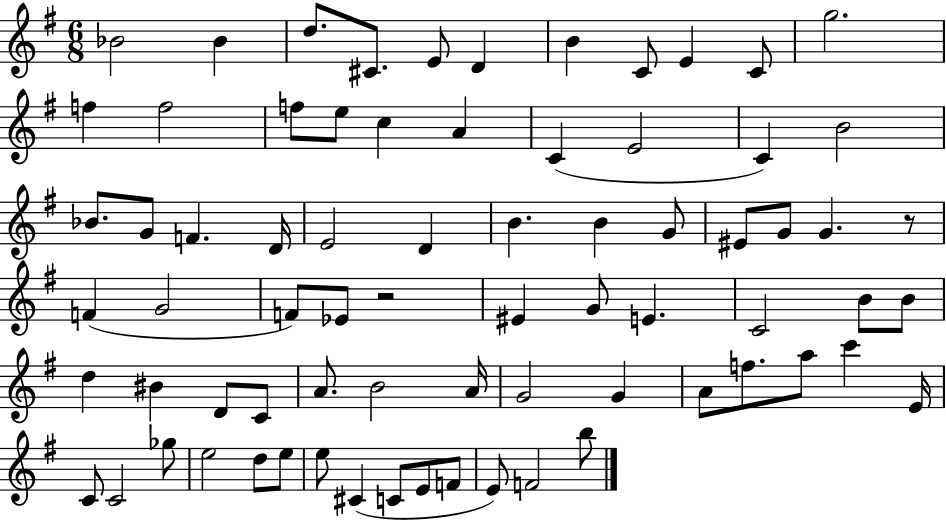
Bb4/h Bb4/q D5/e. C#4/e. E4/e D4/q B4/q C4/e E4/q C4/e G5/h. F5/q F5/h F5/e E5/e C5/q A4/q C4/q E4/h C4/q B4/h Bb4/e. G4/e F4/q. D4/s E4/h D4/q B4/q. B4/q G4/e E#4/e G4/e G4/q. R/e F4/q G4/h F4/e Eb4/e R/h E#4/q G4/e E4/q. C4/h B4/e B4/e D5/q B#4/q D4/e C4/e A4/e. B4/h A4/s G4/h G4/q A4/e F5/e. A5/e C6/q E4/s C4/e C4/h Gb5/e E5/h D5/e E5/e E5/e C#4/q C4/e E4/e F4/e E4/e F4/h B5/e